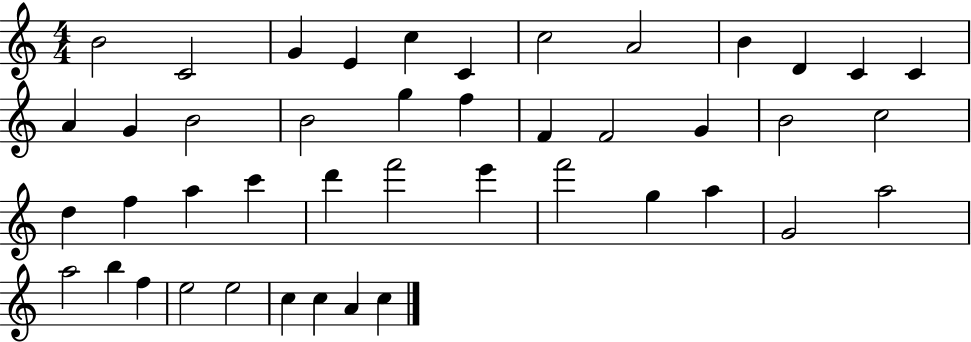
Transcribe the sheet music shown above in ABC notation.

X:1
T:
M:4/4
L:1/8
K:C
B4 C4 | G2 E2 c2 C2 | c4 A4 | B2 D2 C2 C2 |
A2 G2 B4 | B4 g2 f2 | F2 F4 G2 | B4 c4 |
d2 f2 a2 c'2 | d'2 f'4 e'2 | f'4 g2 a2 | G4 a4 |
a4 b2 f2 | e4 e4 | c2 c2 A2 c2 |]